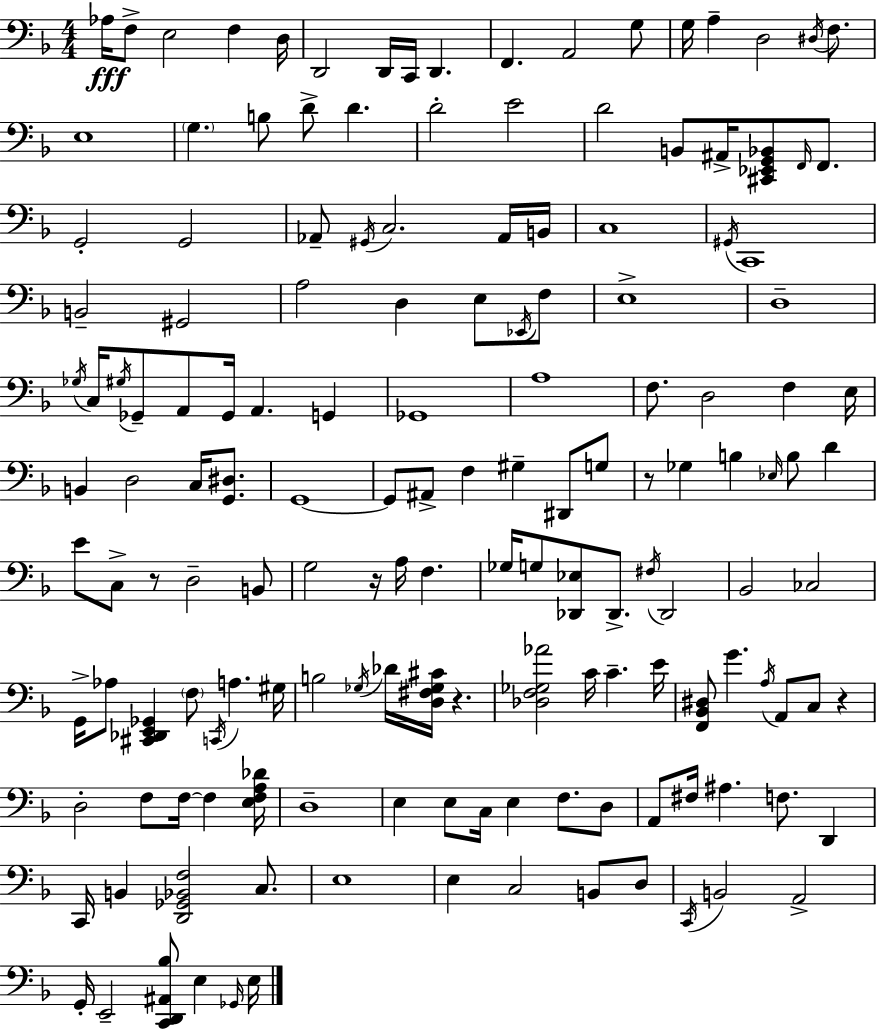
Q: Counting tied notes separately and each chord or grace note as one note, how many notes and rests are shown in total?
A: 154